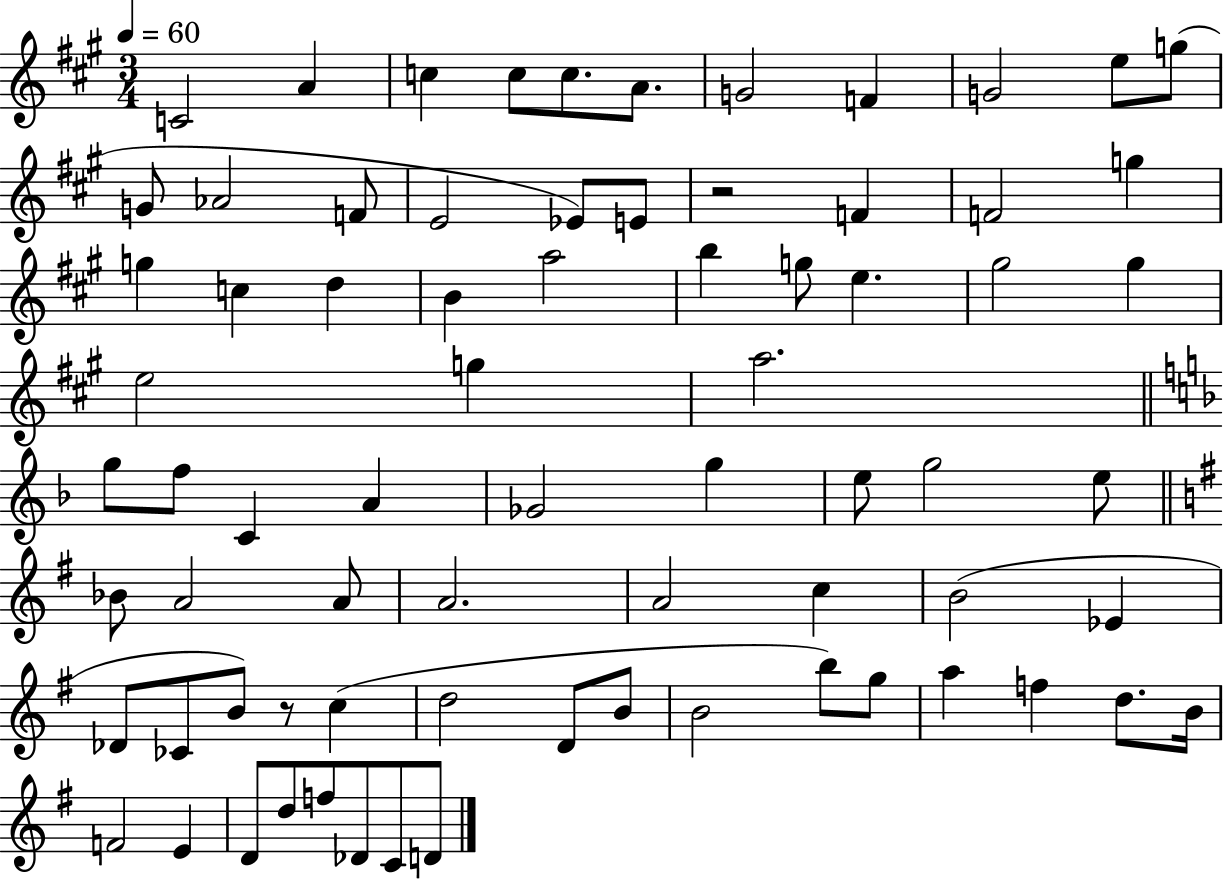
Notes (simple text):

C4/h A4/q C5/q C5/e C5/e. A4/e. G4/h F4/q G4/h E5/e G5/e G4/e Ab4/h F4/e E4/h Eb4/e E4/e R/h F4/q F4/h G5/q G5/q C5/q D5/q B4/q A5/h B5/q G5/e E5/q. G#5/h G#5/q E5/h G5/q A5/h. G5/e F5/e C4/q A4/q Gb4/h G5/q E5/e G5/h E5/e Bb4/e A4/h A4/e A4/h. A4/h C5/q B4/h Eb4/q Db4/e Cb4/e B4/e R/e C5/q D5/h D4/e B4/e B4/h B5/e G5/e A5/q F5/q D5/e. B4/s F4/h E4/q D4/e D5/e F5/e Db4/e C4/e D4/e